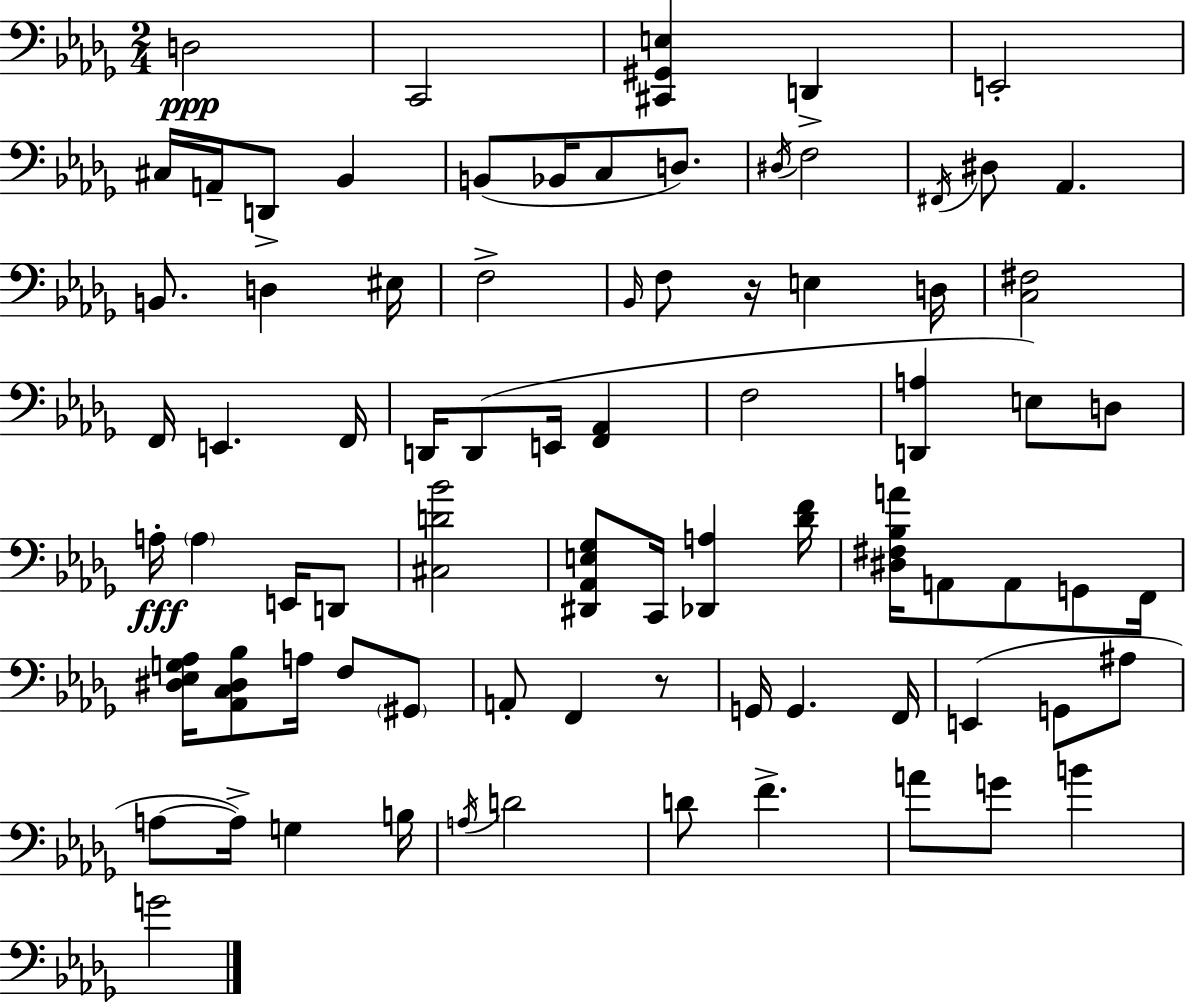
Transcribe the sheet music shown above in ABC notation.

X:1
T:
M:2/4
L:1/8
K:Bbm clef=bass
!ppp!=D,4 | C,,4 | [^C,,^G,,=E,]2 !accent!=D,,2 | .=E,,4 |
^C,/2 !tenuto!=A,,/2 !accent!=D,, B,,2 | (=B,, _B,,/2 C, =D,3/2) | {/^D,/2} F,4 | {/^F,,/2} ^D, A,,3 |
=B,,3/2 =D,2 ^E,/2 | !accent!F,4 | {B,,/2} F, z/2 =E,2 =D,/2 | [C,^F,]4 |
F,,/2 =E,,3 F,,/2 | =D,,/2 (=D,, =E,,/2 [F,,A,,]2 | F,4 | [=D,,=A,]2 =E,) =D, |
!fff!.=A,/2 =A,2 =E,,/2 =D,, | [^C,=DB]4 | [^D,,A,,=E,G,] C,,/2 [_D,,=A,]2 [_DF]/2 | [^D,^F,B,=A]/2 =A,, =A,, =G,, =F,,/2 |
[^D,E,=G,A,]/2 [A,,C,^D,B,] =A,/2 F, ^G,, | .=A,, F,,2 z | =G,,/2 =G,,3 F,,/2 | (=E,,2 =G,, ^A, |
=A,- !accent!=A,/2) =G,2 =B,/2 | {/=A,/2} =D4 | =D !accent!F3 | =A =G =B2 |
=G4 |]